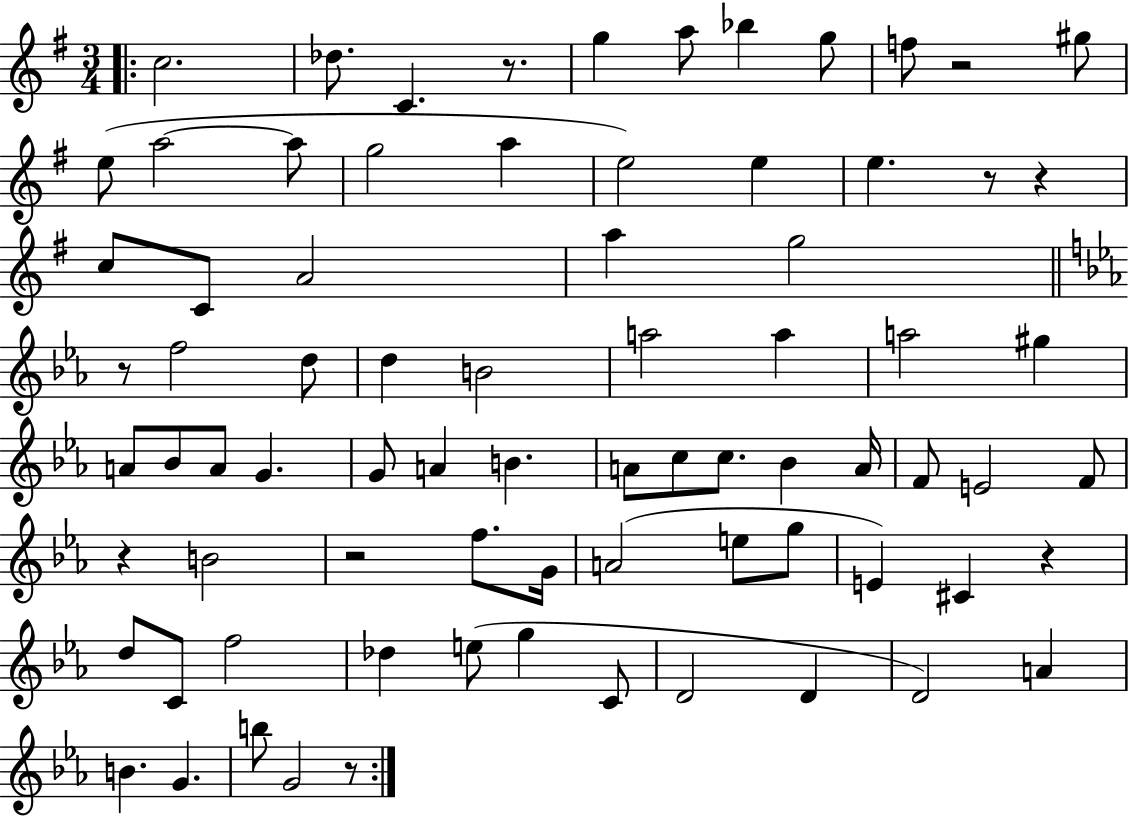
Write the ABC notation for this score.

X:1
T:
M:3/4
L:1/8
K:G
|: c6 | _d3/2 C3 z3/2 | g2 a _b2 g | =f z4 ^g |
(e a4- a | g4 a2 | e4) e2 | e3 z z2 |
c C A4 | a2 g4 ||
K:Cm
z f4 d | d2 =B4 | =a4 =a2 | =a4 ^g2 |
=A B =A G3 | G =A2 =B3 | =A c c3/2 B2 =A/2 | F =E4 F |
z2 =B4 | z4 f3/2 G/2 | (=A4 =e g | =E2) ^C2 z2 |
d C f4 | _d2 (=e g2 C | D4 D2 | D4) =A2 |
=B3 G3 | =b G4 z :|